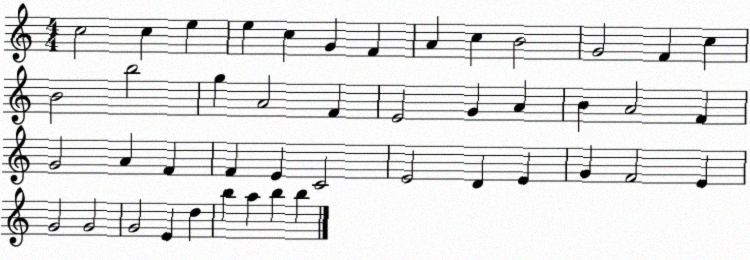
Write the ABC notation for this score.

X:1
T:
M:4/4
L:1/8
K:C
c4 c2 e2 | e2 c2 G2 F2 | A2 c2 B4 | G4 F2 c2 |
B4 b4 | g2 A4 F2 | E4 G2 A2 | B2 A4 F2 |
G4 A2 F2 | F2 E2 C4 | E4 D2 E2 | G2 F4 E2 |
G4 G4 | G4 E2 d2 | b2 a2 b2 b2 |]